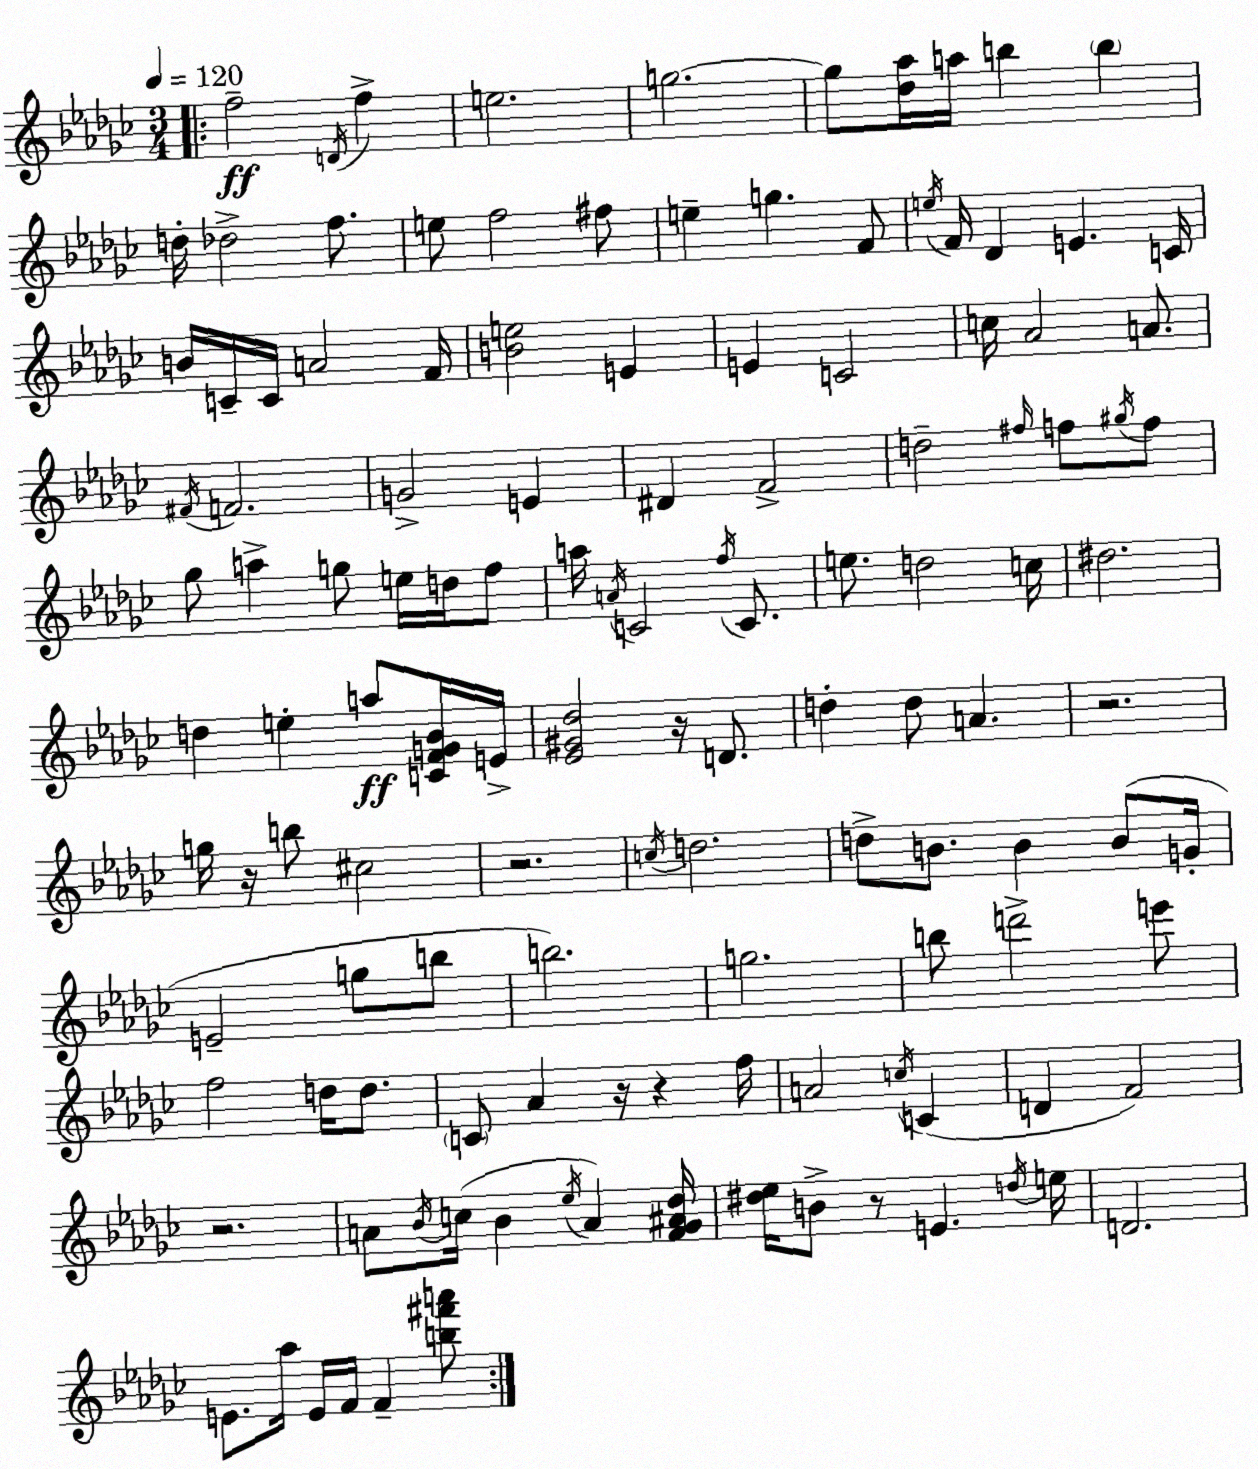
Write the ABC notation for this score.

X:1
T:
M:3/4
L:1/8
Q:1/4=120
K:Ebm
|: !ff!!tenuto!f4 {/=D/2} !accent!f2 | =e6 | =g6- | =g [da]/2 =a/2 =b2 =b2 |
.=d/2 !accent!_d4 f3/2 | =e f4 ^f | !tenuto!=e2 =g3 F | {/=e/2} F/2 D2 =E3 =C/2 |
=B/2 !tenuto!=C/2 =C/2 =A4 F/2 | [=B=e]4 =E2 | =E2 =C4 | =c/2 A4 =A3/2 |
{/^F/2} =F6 | !accent!=G4 =E2 | ^D2 !accent!F4 | !tenuto!=d4 {^f/2} =f {/^g/2} =f |
g !accent!=a2 =g =e/2 =d/2 f | =a/2 {/=A/2} =C4 {/f/2} =C3/2 | =e3/2 =d4 =c/2 | ^d6 |
=d2 .=e2 !ff!=a [=CF=GB]/2 !accent!=E/2 | [E^Gd]4 z/2 =D3/2 | .=d2 =d =A3 | z6 |
=g/2 z/2 =b ^c4 | z6 | {/=c/2} =d6 | !accent!=d =B3/2 =B2 (=B .=G/2 |
!tenuto!=E4 =g =b | =b6) | =g6 | =b !accent!=d'4 =e' |
f4 =d/2 =d3/2 | =C A2 z/2 z2 f/2 | =A4 {/=c/2} (=C2 | =D2 F4) |
z6 | =A {/B/2} (=c/2 B2 {/e/2} =A2) [FG^Ad]/2 | [^de]/2 !accent!=B z =E3 {/=d/2} =e/2 | =D6 |
=E3/2 a/2 =E/2 F/2 !tenuto!F2 [=b^f'=a'] :|